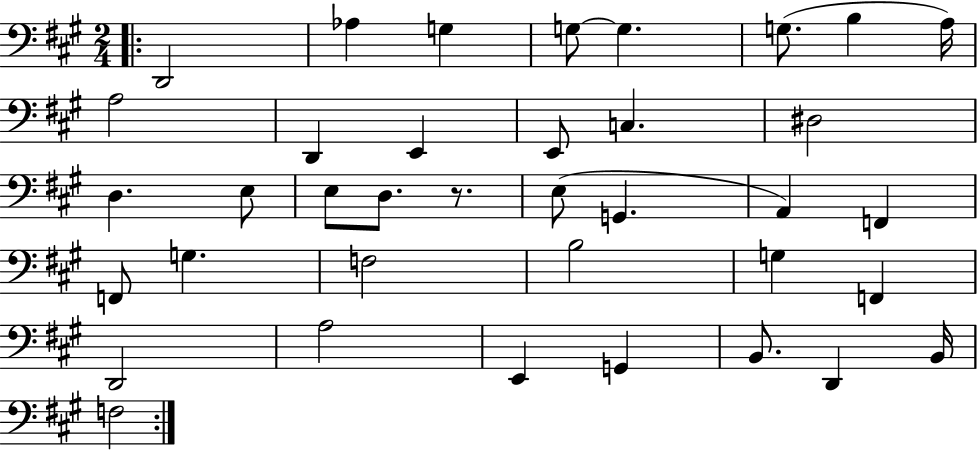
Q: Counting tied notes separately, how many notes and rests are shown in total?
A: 37